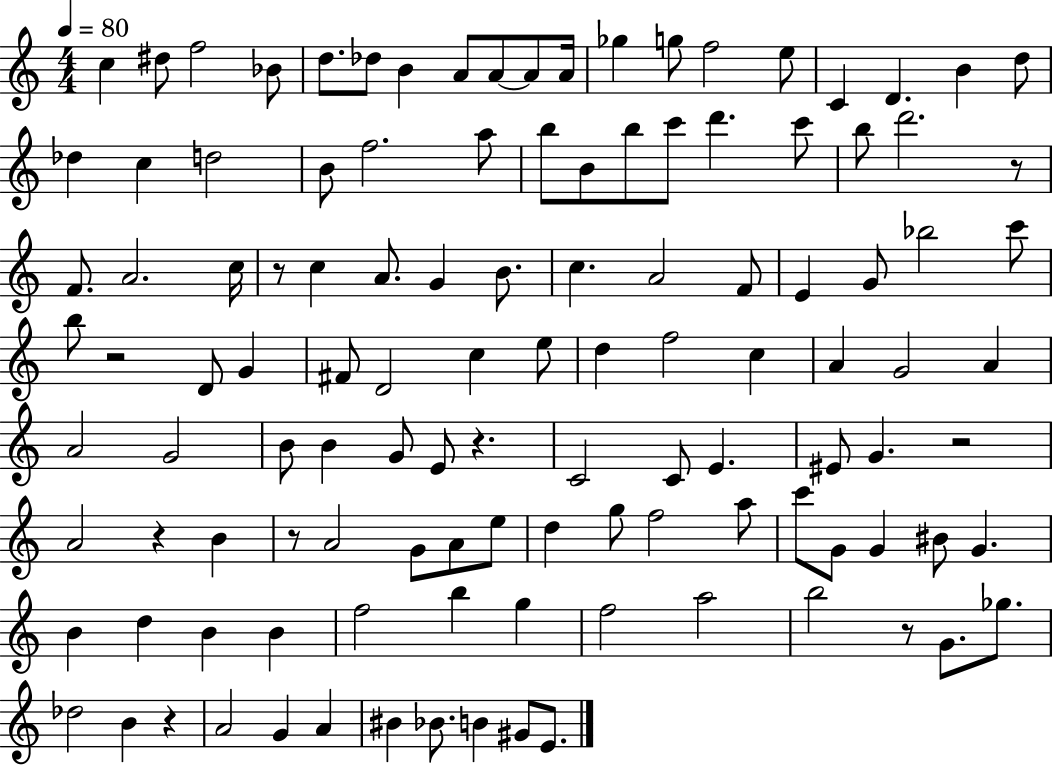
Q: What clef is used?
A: treble